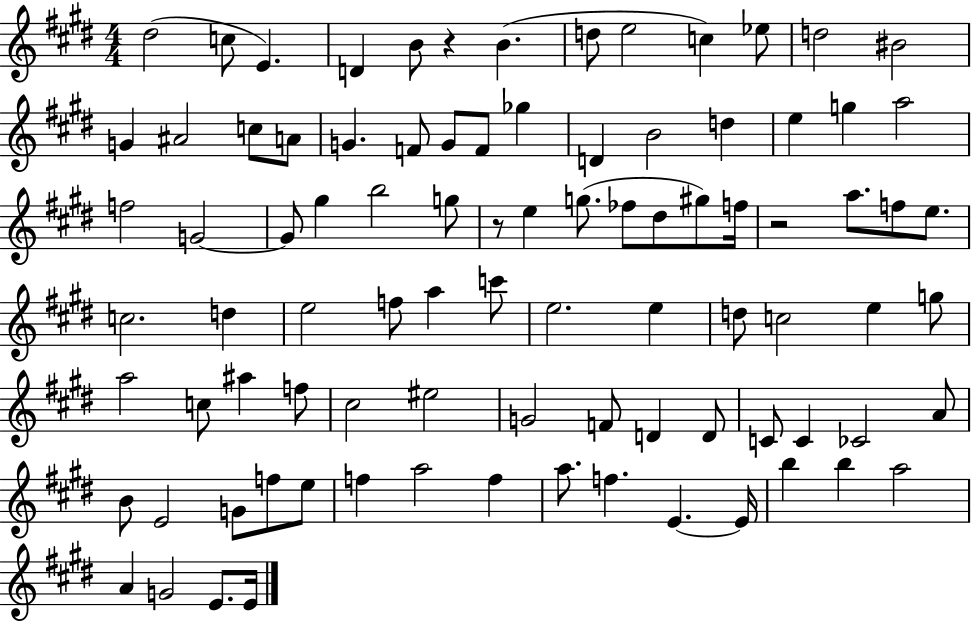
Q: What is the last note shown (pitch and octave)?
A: E4